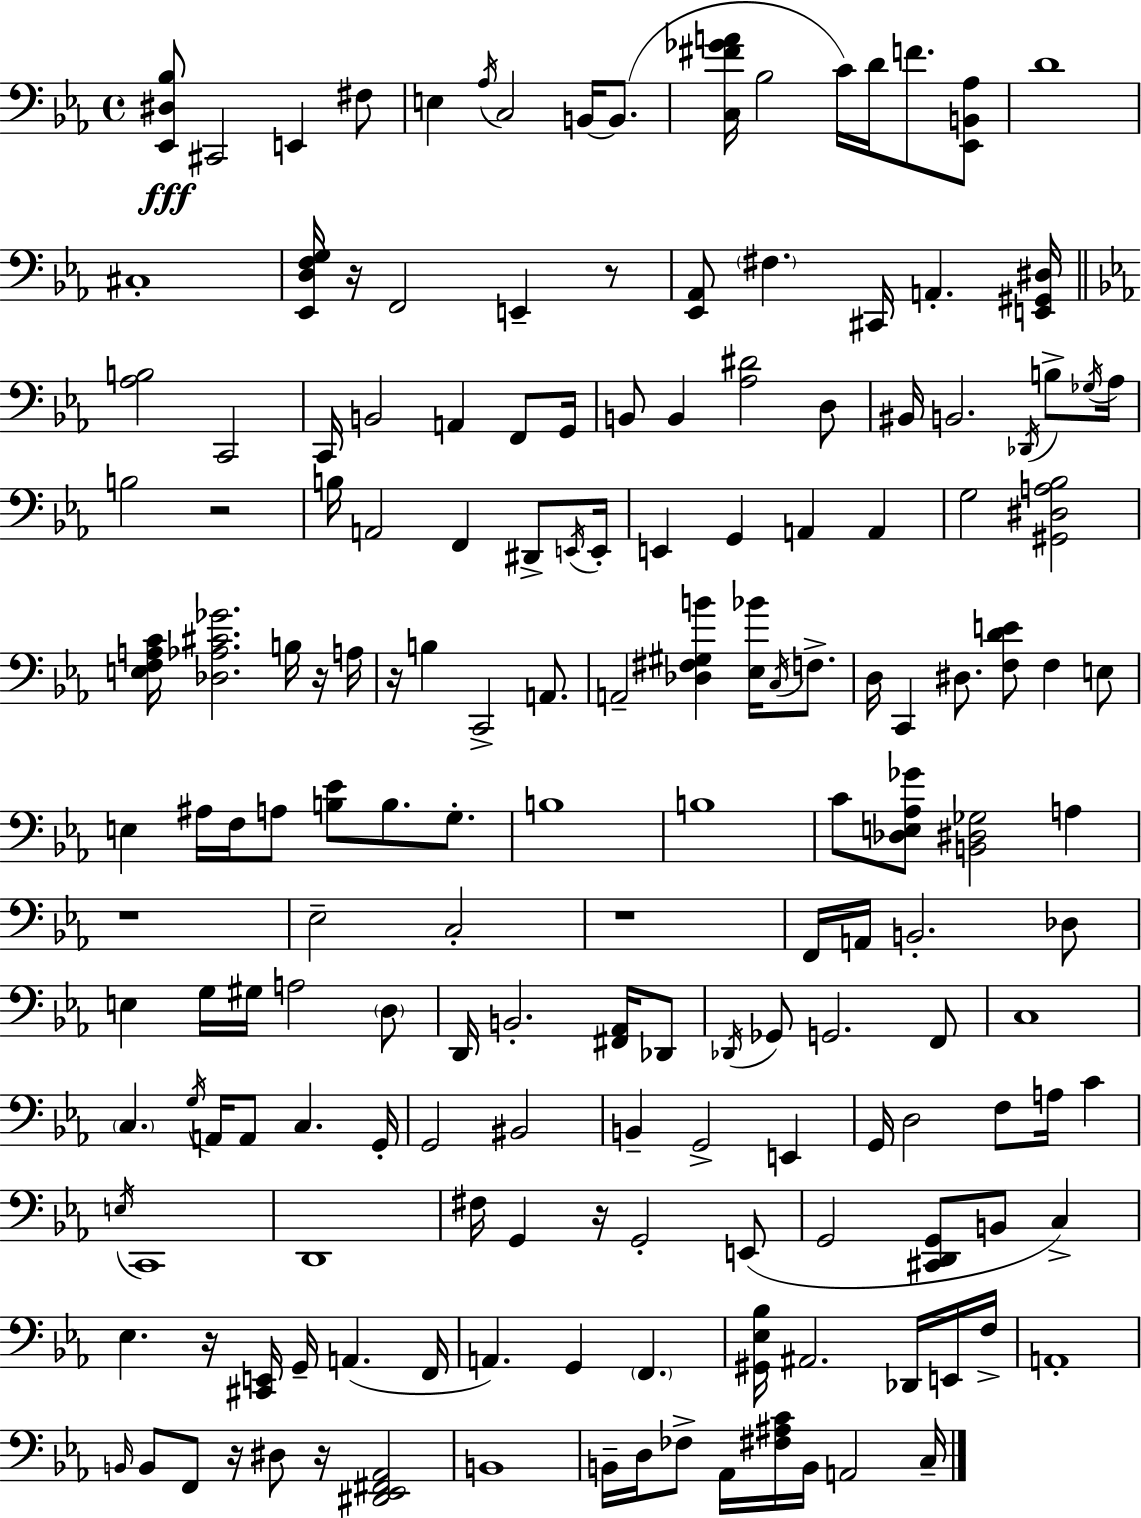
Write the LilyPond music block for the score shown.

{
  \clef bass
  \time 4/4
  \defaultTimeSignature
  \key c \minor
  <ees, dis bes>8\fff cis,2 e,4 fis8 | e4 \acciaccatura { aes16 } c2 b,16~ b,8.( | <c fis' ges' a'>16 bes2 c'16) d'16 f'8. <ees, b, aes>8 | d'1 | \break cis1-. | <ees, d f g>16 r16 f,2 e,4-- r8 | <ees, aes,>8 \parenthesize fis4. cis,16 a,4.-. <e, gis, dis>16 | \bar "||" \break \key ees \major <aes b>2 c,2 | c,16 b,2 a,4 f,8 g,16 | b,8 b,4 <aes dis'>2 d8 | bis,16 b,2. \acciaccatura { des,16 } b8-> \acciaccatura { ges16 } aes16 | \break b2 r2 | b16 a,2 f,4 dis,8-> \acciaccatura { e,16 } e,16-. | e,4 g,4 a,4 a,4 | g2 <gis, dis a bes>2 | \break <e f a c'>16 <des aes cis' ges'>2. b16 r16 a16 | r16 b4 c,2-> a,8. | a,2-- <des fis gis b'>4 <ees bes'>16 \acciaccatura { c16 } f8.-> | d16 c,4 dis8. <f d' e'>8 f4 e8 | \break e4 ais16 f16 a8 <b ees'>8 b8. g8.-. | b1 | b1 | c'8 <des e aes ges'>8 <b, dis ges>2 a4 | \break r1 | ees2-- c2-. | r1 | f,16 a,16 b,2.-. des8 | \break e4 g16 gis16 a2 \parenthesize d8 | d,16 b,2.-. <fis, aes,>16 des,8 | \acciaccatura { des,16 } ges,8 g,2. f,8 | c1 | \break \parenthesize c4. \acciaccatura { g16 } a,16 a,8 c4. g,16-. | g,2 bis,2 | b,4-- g,2-> e,4 | g,16 d2 f8 a16 c'4 | \break \acciaccatura { e16 } c,1 | d,1 | fis16 g,4 r16 g,2-. e,8( | g,2 <cis, d, g,>8 b,8 c4->) | \break ees4. r16 <cis, e,>16 g,16-- a,4.( f,16 | a,4.) g,4 \parenthesize f,4. | <gis, ees bes>16 ais,2. des,16 e,16 f16-> | a,1-. | \break \grace { b,16 } b,8 f,8 r16 dis8 r16 <dis, ees, fis, aes,>2 | b,1 | b,16-- d16 fes8-> aes,16 <fis ais c'>16 b,16 a,2 c16-- | \bar "|."
}